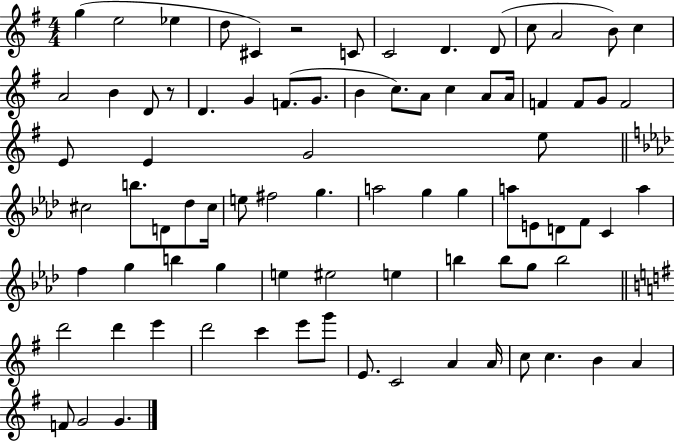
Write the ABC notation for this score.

X:1
T:
M:4/4
L:1/8
K:G
(g2 e4 _e2 | d ^C2) z4 =C | C4 D3 (D | c A4 B) c2 |
A4 B2 D z | D3 G2 (=F3/2 G3/2 | B2 c3/2) A c2 A A/2 | =F2 =F G =F4 |
E E2 G4 e ||
K:Ab
^c4 =b3/2 =D _d ^c/2 | =e ^f4 g3 | =a4 g2 g2 | =a =E =D F C2 =a2 |
f2 g2 =b2 g2 | =e2 ^e4 =e2 | =b2 =b g =b4 ||
K:G
d'4 d'2 e'2 | d'4 c'2 e' g' | E3/2 C4 A2 A/2 | c c3 B2 A2 |
=F G4 G3 |]